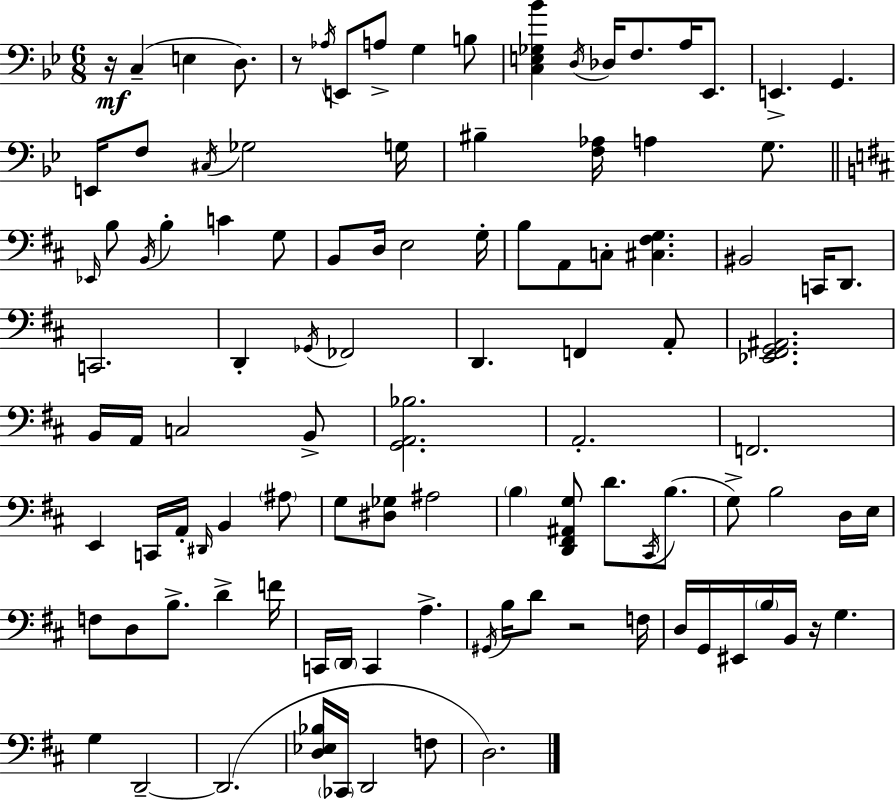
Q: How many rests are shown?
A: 4